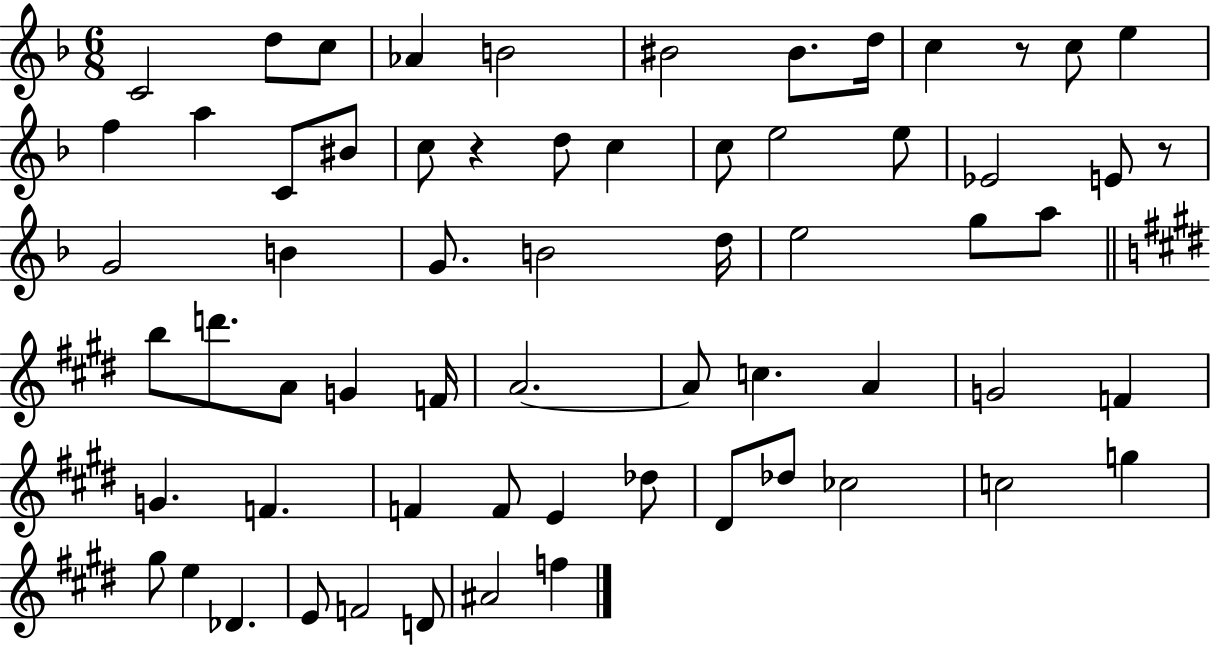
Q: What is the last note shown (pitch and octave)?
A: F5